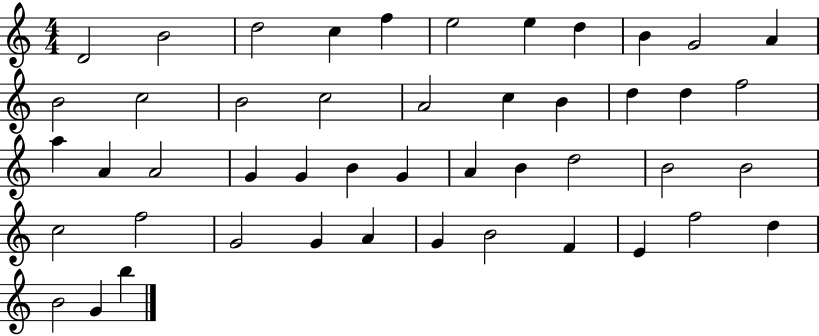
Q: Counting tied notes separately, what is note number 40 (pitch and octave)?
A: B4